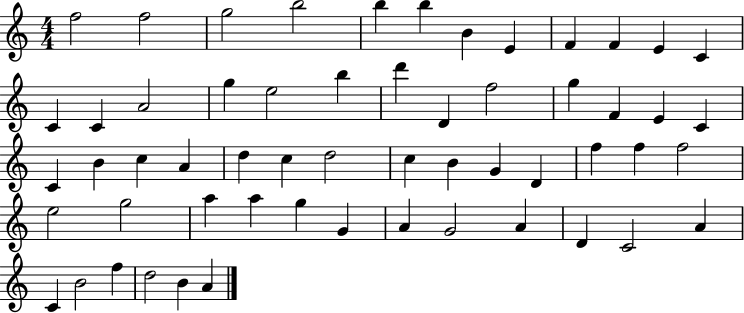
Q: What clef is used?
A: treble